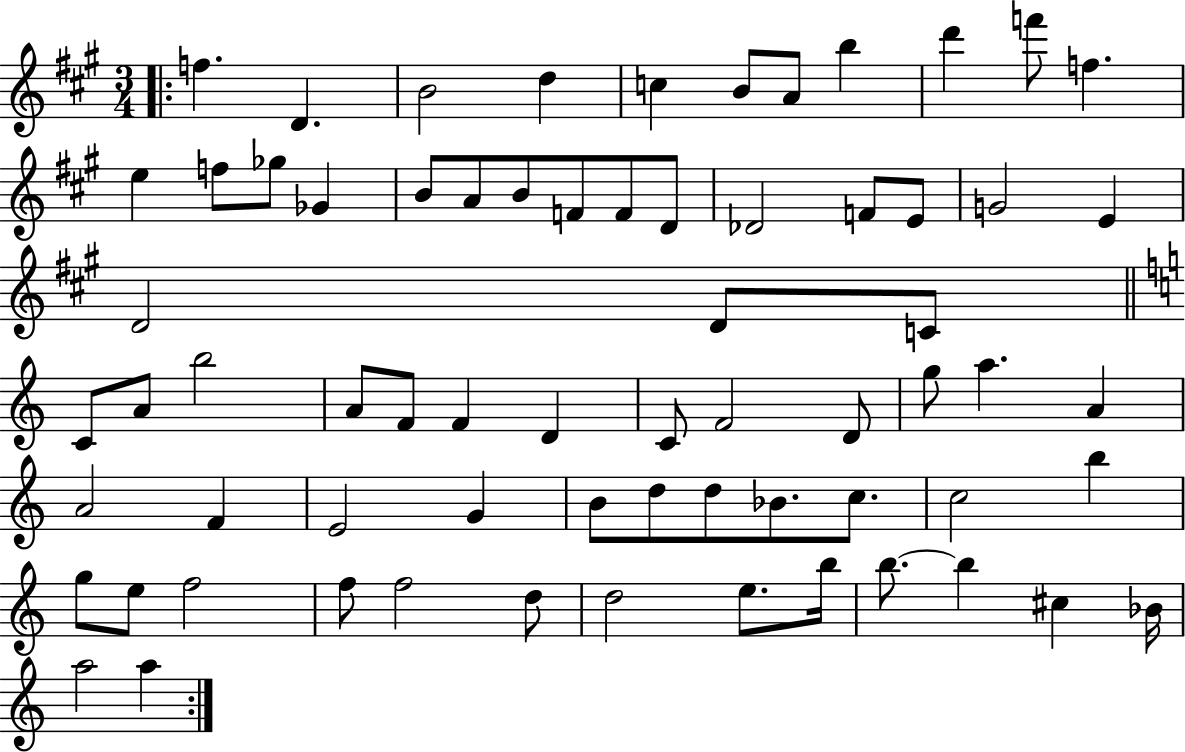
{
  \clef treble
  \numericTimeSignature
  \time 3/4
  \key a \major
  \repeat volta 2 { \bar ".|:" f''4. d'4. | b'2 d''4 | c''4 b'8 a'8 b''4 | d'''4 f'''8 f''4. | \break e''4 f''8 ges''8 ges'4 | b'8 a'8 b'8 f'8 f'8 d'8 | des'2 f'8 e'8 | g'2 e'4 | \break d'2 d'8 c'8 | \bar "||" \break \key a \minor c'8 a'8 b''2 | a'8 f'8 f'4 d'4 | c'8 f'2 d'8 | g''8 a''4. a'4 | \break a'2 f'4 | e'2 g'4 | b'8 d''8 d''8 bes'8. c''8. | c''2 b''4 | \break g''8 e''8 f''2 | f''8 f''2 d''8 | d''2 e''8. b''16 | b''8.~ b''4 cis''4 bes'16 | \break a''2 a''4 | }
}